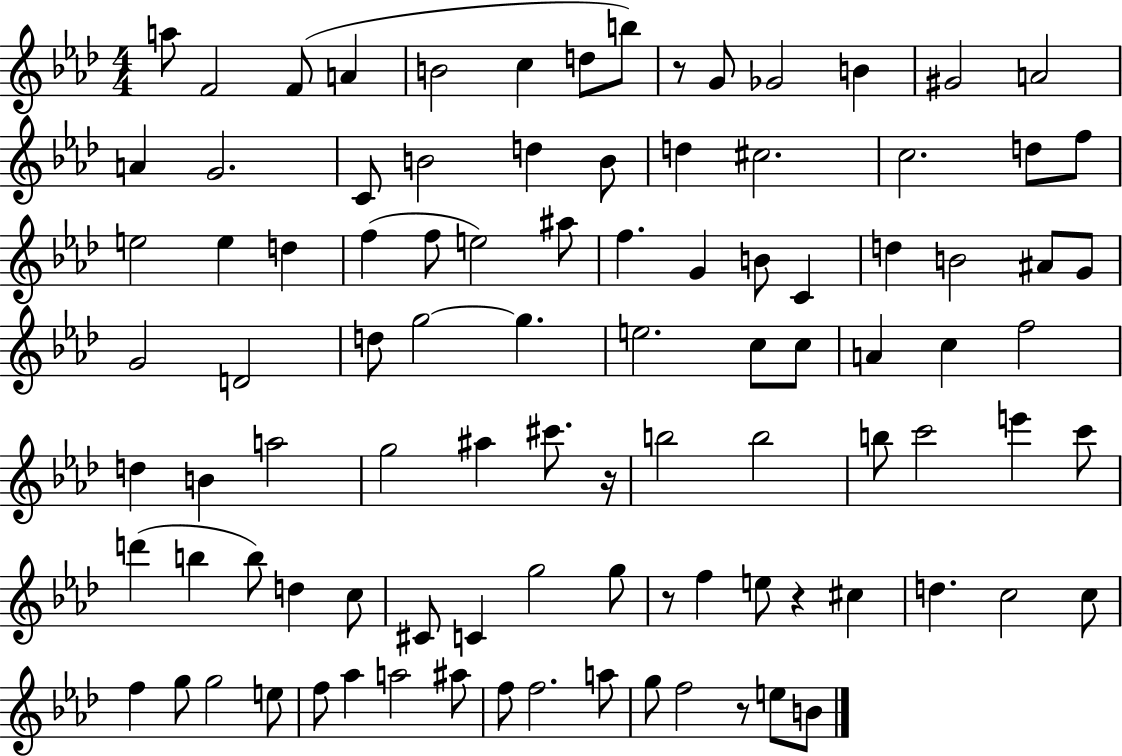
A5/e F4/h F4/e A4/q B4/h C5/q D5/e B5/e R/e G4/e Gb4/h B4/q G#4/h A4/h A4/q G4/h. C4/e B4/h D5/q B4/e D5/q C#5/h. C5/h. D5/e F5/e E5/h E5/q D5/q F5/q F5/e E5/h A#5/e F5/q. G4/q B4/e C4/q D5/q B4/h A#4/e G4/e G4/h D4/h D5/e G5/h G5/q. E5/h. C5/e C5/e A4/q C5/q F5/h D5/q B4/q A5/h G5/h A#5/q C#6/e. R/s B5/h B5/h B5/e C6/h E6/q C6/e D6/q B5/q B5/e D5/q C5/e C#4/e C4/q G5/h G5/e R/e F5/q E5/e R/q C#5/q D5/q. C5/h C5/e F5/q G5/e G5/h E5/e F5/e Ab5/q A5/h A#5/e F5/e F5/h. A5/e G5/e F5/h R/e E5/e B4/e